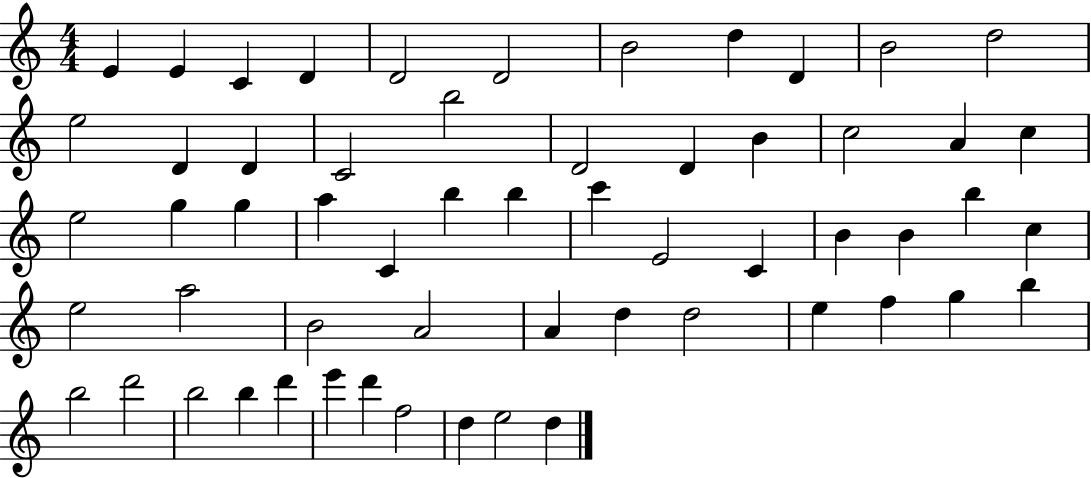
E4/q E4/q C4/q D4/q D4/h D4/h B4/h D5/q D4/q B4/h D5/h E5/h D4/q D4/q C4/h B5/h D4/h D4/q B4/q C5/h A4/q C5/q E5/h G5/q G5/q A5/q C4/q B5/q B5/q C6/q E4/h C4/q B4/q B4/q B5/q C5/q E5/h A5/h B4/h A4/h A4/q D5/q D5/h E5/q F5/q G5/q B5/q B5/h D6/h B5/h B5/q D6/q E6/q D6/q F5/h D5/q E5/h D5/q